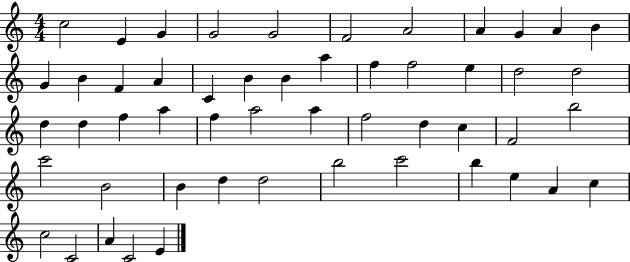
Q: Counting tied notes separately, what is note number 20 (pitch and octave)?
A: F5